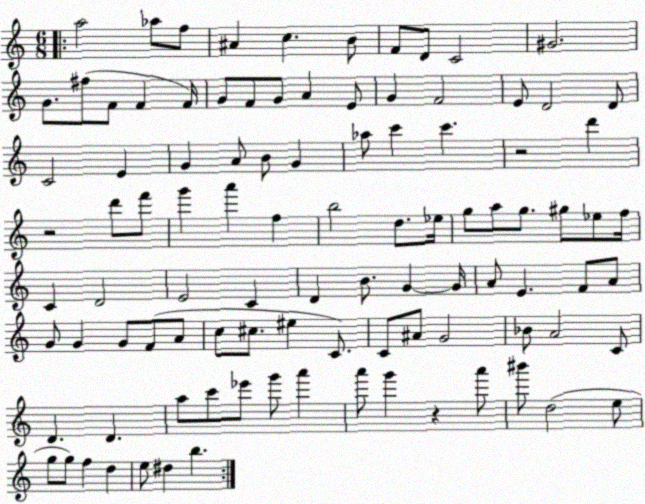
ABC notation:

X:1
T:
M:6/8
L:1/8
K:C
|: a4 _a f | ^A2 c3 B | F D C4 | ^G6 |
G3/2 (^f =F =F2 =F/2) | G F G A2 E | G2 F4 | E D4 D |
C4 E2 | G2 A B G2 | _a c'2 c'3 | z4 d'2 |
z4 d' f' | g'2 a'2 f2 | b4 d3/2 _e/2 | g a g3/2 ^g _e f/2 |
C2 D4 | E4 C2 | D2 B3/2 G2- G/2 | A E3 F A |
G G2 G (F A | c ^c3/2 ^e2 =C3/2) | C ^A G4 | _B A4 C |
D3 D3 | a c' _e' g' a'2 | a' g'2 z2 a' | ^b' (d4 e |
g g) f2 d2 | e ^d2 b3 :|